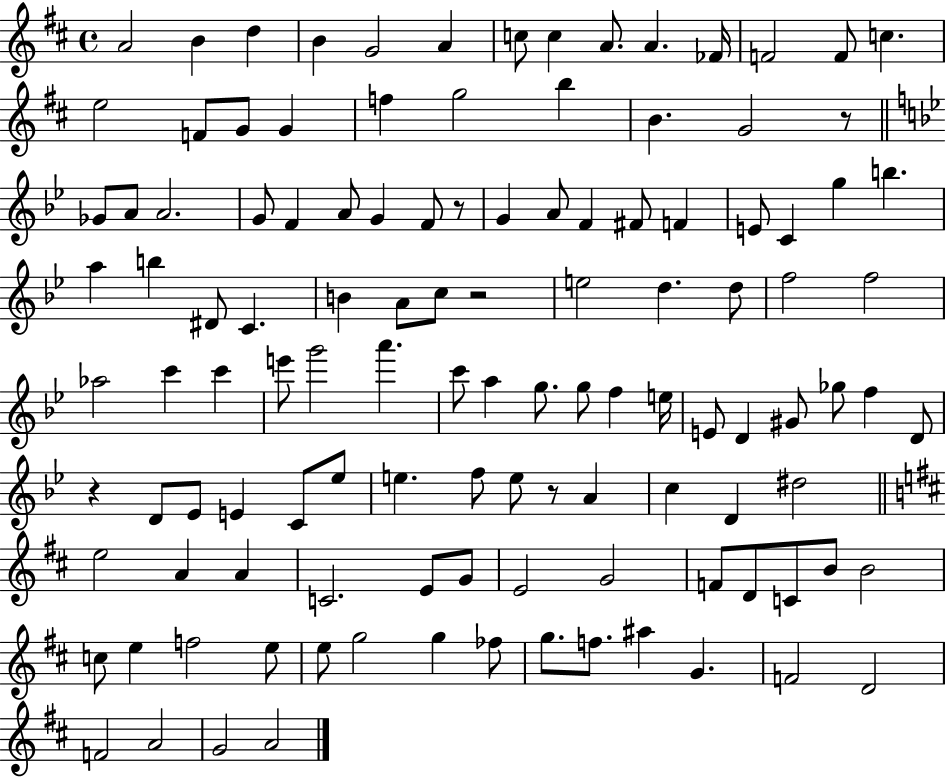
{
  \clef treble
  \time 4/4
  \defaultTimeSignature
  \key d \major
  a'2 b'4 d''4 | b'4 g'2 a'4 | c''8 c''4 a'8. a'4. fes'16 | f'2 f'8 c''4. | \break e''2 f'8 g'8 g'4 | f''4 g''2 b''4 | b'4. g'2 r8 | \bar "||" \break \key g \minor ges'8 a'8 a'2. | g'8 f'4 a'8 g'4 f'8 r8 | g'4 a'8 f'4 fis'8 f'4 | e'8 c'4 g''4 b''4. | \break a''4 b''4 dis'8 c'4. | b'4 a'8 c''8 r2 | e''2 d''4. d''8 | f''2 f''2 | \break aes''2 c'''4 c'''4 | e'''8 g'''2 a'''4. | c'''8 a''4 g''8. g''8 f''4 e''16 | e'8 d'4 gis'8 ges''8 f''4 d'8 | \break r4 d'8 ees'8 e'4 c'8 ees''8 | e''4. f''8 e''8 r8 a'4 | c''4 d'4 dis''2 | \bar "||" \break \key d \major e''2 a'4 a'4 | c'2. e'8 g'8 | e'2 g'2 | f'8 d'8 c'8 b'8 b'2 | \break c''8 e''4 f''2 e''8 | e''8 g''2 g''4 fes''8 | g''8. f''8. ais''4 g'4. | f'2 d'2 | \break f'2 a'2 | g'2 a'2 | \bar "|."
}